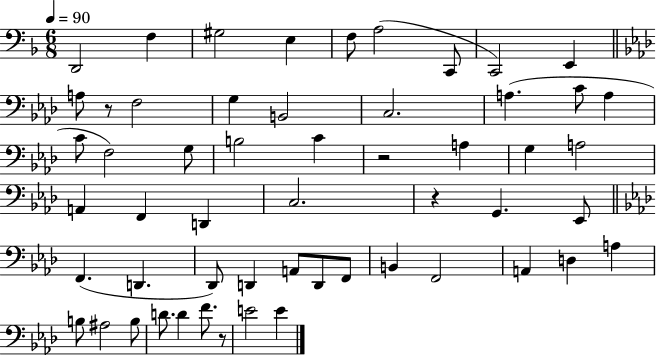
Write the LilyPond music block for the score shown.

{
  \clef bass
  \numericTimeSignature
  \time 6/8
  \key f \major
  \tempo 4 = 90
  d,2 f4 | gis2 e4 | f8 a2( c,8 | c,2) e,4 | \break \bar "||" \break \key aes \major a8 r8 f2 | g4 b,2 | c2. | a4.( c'8 a4 | \break c'8 f2) g8 | b2 c'4 | r2 a4 | g4 a2 | \break a,4 f,4 d,4 | c2. | r4 g,4. ees,8 | \bar "||" \break \key aes \major f,4.( d,4. | des,8) d,4 a,8 d,8 f,8 | b,4 f,2 | a,4 d4 a4 | \break b8 ais2 b8 | d'8. d'4 f'8. r8 | e'2 e'4 | \bar "|."
}